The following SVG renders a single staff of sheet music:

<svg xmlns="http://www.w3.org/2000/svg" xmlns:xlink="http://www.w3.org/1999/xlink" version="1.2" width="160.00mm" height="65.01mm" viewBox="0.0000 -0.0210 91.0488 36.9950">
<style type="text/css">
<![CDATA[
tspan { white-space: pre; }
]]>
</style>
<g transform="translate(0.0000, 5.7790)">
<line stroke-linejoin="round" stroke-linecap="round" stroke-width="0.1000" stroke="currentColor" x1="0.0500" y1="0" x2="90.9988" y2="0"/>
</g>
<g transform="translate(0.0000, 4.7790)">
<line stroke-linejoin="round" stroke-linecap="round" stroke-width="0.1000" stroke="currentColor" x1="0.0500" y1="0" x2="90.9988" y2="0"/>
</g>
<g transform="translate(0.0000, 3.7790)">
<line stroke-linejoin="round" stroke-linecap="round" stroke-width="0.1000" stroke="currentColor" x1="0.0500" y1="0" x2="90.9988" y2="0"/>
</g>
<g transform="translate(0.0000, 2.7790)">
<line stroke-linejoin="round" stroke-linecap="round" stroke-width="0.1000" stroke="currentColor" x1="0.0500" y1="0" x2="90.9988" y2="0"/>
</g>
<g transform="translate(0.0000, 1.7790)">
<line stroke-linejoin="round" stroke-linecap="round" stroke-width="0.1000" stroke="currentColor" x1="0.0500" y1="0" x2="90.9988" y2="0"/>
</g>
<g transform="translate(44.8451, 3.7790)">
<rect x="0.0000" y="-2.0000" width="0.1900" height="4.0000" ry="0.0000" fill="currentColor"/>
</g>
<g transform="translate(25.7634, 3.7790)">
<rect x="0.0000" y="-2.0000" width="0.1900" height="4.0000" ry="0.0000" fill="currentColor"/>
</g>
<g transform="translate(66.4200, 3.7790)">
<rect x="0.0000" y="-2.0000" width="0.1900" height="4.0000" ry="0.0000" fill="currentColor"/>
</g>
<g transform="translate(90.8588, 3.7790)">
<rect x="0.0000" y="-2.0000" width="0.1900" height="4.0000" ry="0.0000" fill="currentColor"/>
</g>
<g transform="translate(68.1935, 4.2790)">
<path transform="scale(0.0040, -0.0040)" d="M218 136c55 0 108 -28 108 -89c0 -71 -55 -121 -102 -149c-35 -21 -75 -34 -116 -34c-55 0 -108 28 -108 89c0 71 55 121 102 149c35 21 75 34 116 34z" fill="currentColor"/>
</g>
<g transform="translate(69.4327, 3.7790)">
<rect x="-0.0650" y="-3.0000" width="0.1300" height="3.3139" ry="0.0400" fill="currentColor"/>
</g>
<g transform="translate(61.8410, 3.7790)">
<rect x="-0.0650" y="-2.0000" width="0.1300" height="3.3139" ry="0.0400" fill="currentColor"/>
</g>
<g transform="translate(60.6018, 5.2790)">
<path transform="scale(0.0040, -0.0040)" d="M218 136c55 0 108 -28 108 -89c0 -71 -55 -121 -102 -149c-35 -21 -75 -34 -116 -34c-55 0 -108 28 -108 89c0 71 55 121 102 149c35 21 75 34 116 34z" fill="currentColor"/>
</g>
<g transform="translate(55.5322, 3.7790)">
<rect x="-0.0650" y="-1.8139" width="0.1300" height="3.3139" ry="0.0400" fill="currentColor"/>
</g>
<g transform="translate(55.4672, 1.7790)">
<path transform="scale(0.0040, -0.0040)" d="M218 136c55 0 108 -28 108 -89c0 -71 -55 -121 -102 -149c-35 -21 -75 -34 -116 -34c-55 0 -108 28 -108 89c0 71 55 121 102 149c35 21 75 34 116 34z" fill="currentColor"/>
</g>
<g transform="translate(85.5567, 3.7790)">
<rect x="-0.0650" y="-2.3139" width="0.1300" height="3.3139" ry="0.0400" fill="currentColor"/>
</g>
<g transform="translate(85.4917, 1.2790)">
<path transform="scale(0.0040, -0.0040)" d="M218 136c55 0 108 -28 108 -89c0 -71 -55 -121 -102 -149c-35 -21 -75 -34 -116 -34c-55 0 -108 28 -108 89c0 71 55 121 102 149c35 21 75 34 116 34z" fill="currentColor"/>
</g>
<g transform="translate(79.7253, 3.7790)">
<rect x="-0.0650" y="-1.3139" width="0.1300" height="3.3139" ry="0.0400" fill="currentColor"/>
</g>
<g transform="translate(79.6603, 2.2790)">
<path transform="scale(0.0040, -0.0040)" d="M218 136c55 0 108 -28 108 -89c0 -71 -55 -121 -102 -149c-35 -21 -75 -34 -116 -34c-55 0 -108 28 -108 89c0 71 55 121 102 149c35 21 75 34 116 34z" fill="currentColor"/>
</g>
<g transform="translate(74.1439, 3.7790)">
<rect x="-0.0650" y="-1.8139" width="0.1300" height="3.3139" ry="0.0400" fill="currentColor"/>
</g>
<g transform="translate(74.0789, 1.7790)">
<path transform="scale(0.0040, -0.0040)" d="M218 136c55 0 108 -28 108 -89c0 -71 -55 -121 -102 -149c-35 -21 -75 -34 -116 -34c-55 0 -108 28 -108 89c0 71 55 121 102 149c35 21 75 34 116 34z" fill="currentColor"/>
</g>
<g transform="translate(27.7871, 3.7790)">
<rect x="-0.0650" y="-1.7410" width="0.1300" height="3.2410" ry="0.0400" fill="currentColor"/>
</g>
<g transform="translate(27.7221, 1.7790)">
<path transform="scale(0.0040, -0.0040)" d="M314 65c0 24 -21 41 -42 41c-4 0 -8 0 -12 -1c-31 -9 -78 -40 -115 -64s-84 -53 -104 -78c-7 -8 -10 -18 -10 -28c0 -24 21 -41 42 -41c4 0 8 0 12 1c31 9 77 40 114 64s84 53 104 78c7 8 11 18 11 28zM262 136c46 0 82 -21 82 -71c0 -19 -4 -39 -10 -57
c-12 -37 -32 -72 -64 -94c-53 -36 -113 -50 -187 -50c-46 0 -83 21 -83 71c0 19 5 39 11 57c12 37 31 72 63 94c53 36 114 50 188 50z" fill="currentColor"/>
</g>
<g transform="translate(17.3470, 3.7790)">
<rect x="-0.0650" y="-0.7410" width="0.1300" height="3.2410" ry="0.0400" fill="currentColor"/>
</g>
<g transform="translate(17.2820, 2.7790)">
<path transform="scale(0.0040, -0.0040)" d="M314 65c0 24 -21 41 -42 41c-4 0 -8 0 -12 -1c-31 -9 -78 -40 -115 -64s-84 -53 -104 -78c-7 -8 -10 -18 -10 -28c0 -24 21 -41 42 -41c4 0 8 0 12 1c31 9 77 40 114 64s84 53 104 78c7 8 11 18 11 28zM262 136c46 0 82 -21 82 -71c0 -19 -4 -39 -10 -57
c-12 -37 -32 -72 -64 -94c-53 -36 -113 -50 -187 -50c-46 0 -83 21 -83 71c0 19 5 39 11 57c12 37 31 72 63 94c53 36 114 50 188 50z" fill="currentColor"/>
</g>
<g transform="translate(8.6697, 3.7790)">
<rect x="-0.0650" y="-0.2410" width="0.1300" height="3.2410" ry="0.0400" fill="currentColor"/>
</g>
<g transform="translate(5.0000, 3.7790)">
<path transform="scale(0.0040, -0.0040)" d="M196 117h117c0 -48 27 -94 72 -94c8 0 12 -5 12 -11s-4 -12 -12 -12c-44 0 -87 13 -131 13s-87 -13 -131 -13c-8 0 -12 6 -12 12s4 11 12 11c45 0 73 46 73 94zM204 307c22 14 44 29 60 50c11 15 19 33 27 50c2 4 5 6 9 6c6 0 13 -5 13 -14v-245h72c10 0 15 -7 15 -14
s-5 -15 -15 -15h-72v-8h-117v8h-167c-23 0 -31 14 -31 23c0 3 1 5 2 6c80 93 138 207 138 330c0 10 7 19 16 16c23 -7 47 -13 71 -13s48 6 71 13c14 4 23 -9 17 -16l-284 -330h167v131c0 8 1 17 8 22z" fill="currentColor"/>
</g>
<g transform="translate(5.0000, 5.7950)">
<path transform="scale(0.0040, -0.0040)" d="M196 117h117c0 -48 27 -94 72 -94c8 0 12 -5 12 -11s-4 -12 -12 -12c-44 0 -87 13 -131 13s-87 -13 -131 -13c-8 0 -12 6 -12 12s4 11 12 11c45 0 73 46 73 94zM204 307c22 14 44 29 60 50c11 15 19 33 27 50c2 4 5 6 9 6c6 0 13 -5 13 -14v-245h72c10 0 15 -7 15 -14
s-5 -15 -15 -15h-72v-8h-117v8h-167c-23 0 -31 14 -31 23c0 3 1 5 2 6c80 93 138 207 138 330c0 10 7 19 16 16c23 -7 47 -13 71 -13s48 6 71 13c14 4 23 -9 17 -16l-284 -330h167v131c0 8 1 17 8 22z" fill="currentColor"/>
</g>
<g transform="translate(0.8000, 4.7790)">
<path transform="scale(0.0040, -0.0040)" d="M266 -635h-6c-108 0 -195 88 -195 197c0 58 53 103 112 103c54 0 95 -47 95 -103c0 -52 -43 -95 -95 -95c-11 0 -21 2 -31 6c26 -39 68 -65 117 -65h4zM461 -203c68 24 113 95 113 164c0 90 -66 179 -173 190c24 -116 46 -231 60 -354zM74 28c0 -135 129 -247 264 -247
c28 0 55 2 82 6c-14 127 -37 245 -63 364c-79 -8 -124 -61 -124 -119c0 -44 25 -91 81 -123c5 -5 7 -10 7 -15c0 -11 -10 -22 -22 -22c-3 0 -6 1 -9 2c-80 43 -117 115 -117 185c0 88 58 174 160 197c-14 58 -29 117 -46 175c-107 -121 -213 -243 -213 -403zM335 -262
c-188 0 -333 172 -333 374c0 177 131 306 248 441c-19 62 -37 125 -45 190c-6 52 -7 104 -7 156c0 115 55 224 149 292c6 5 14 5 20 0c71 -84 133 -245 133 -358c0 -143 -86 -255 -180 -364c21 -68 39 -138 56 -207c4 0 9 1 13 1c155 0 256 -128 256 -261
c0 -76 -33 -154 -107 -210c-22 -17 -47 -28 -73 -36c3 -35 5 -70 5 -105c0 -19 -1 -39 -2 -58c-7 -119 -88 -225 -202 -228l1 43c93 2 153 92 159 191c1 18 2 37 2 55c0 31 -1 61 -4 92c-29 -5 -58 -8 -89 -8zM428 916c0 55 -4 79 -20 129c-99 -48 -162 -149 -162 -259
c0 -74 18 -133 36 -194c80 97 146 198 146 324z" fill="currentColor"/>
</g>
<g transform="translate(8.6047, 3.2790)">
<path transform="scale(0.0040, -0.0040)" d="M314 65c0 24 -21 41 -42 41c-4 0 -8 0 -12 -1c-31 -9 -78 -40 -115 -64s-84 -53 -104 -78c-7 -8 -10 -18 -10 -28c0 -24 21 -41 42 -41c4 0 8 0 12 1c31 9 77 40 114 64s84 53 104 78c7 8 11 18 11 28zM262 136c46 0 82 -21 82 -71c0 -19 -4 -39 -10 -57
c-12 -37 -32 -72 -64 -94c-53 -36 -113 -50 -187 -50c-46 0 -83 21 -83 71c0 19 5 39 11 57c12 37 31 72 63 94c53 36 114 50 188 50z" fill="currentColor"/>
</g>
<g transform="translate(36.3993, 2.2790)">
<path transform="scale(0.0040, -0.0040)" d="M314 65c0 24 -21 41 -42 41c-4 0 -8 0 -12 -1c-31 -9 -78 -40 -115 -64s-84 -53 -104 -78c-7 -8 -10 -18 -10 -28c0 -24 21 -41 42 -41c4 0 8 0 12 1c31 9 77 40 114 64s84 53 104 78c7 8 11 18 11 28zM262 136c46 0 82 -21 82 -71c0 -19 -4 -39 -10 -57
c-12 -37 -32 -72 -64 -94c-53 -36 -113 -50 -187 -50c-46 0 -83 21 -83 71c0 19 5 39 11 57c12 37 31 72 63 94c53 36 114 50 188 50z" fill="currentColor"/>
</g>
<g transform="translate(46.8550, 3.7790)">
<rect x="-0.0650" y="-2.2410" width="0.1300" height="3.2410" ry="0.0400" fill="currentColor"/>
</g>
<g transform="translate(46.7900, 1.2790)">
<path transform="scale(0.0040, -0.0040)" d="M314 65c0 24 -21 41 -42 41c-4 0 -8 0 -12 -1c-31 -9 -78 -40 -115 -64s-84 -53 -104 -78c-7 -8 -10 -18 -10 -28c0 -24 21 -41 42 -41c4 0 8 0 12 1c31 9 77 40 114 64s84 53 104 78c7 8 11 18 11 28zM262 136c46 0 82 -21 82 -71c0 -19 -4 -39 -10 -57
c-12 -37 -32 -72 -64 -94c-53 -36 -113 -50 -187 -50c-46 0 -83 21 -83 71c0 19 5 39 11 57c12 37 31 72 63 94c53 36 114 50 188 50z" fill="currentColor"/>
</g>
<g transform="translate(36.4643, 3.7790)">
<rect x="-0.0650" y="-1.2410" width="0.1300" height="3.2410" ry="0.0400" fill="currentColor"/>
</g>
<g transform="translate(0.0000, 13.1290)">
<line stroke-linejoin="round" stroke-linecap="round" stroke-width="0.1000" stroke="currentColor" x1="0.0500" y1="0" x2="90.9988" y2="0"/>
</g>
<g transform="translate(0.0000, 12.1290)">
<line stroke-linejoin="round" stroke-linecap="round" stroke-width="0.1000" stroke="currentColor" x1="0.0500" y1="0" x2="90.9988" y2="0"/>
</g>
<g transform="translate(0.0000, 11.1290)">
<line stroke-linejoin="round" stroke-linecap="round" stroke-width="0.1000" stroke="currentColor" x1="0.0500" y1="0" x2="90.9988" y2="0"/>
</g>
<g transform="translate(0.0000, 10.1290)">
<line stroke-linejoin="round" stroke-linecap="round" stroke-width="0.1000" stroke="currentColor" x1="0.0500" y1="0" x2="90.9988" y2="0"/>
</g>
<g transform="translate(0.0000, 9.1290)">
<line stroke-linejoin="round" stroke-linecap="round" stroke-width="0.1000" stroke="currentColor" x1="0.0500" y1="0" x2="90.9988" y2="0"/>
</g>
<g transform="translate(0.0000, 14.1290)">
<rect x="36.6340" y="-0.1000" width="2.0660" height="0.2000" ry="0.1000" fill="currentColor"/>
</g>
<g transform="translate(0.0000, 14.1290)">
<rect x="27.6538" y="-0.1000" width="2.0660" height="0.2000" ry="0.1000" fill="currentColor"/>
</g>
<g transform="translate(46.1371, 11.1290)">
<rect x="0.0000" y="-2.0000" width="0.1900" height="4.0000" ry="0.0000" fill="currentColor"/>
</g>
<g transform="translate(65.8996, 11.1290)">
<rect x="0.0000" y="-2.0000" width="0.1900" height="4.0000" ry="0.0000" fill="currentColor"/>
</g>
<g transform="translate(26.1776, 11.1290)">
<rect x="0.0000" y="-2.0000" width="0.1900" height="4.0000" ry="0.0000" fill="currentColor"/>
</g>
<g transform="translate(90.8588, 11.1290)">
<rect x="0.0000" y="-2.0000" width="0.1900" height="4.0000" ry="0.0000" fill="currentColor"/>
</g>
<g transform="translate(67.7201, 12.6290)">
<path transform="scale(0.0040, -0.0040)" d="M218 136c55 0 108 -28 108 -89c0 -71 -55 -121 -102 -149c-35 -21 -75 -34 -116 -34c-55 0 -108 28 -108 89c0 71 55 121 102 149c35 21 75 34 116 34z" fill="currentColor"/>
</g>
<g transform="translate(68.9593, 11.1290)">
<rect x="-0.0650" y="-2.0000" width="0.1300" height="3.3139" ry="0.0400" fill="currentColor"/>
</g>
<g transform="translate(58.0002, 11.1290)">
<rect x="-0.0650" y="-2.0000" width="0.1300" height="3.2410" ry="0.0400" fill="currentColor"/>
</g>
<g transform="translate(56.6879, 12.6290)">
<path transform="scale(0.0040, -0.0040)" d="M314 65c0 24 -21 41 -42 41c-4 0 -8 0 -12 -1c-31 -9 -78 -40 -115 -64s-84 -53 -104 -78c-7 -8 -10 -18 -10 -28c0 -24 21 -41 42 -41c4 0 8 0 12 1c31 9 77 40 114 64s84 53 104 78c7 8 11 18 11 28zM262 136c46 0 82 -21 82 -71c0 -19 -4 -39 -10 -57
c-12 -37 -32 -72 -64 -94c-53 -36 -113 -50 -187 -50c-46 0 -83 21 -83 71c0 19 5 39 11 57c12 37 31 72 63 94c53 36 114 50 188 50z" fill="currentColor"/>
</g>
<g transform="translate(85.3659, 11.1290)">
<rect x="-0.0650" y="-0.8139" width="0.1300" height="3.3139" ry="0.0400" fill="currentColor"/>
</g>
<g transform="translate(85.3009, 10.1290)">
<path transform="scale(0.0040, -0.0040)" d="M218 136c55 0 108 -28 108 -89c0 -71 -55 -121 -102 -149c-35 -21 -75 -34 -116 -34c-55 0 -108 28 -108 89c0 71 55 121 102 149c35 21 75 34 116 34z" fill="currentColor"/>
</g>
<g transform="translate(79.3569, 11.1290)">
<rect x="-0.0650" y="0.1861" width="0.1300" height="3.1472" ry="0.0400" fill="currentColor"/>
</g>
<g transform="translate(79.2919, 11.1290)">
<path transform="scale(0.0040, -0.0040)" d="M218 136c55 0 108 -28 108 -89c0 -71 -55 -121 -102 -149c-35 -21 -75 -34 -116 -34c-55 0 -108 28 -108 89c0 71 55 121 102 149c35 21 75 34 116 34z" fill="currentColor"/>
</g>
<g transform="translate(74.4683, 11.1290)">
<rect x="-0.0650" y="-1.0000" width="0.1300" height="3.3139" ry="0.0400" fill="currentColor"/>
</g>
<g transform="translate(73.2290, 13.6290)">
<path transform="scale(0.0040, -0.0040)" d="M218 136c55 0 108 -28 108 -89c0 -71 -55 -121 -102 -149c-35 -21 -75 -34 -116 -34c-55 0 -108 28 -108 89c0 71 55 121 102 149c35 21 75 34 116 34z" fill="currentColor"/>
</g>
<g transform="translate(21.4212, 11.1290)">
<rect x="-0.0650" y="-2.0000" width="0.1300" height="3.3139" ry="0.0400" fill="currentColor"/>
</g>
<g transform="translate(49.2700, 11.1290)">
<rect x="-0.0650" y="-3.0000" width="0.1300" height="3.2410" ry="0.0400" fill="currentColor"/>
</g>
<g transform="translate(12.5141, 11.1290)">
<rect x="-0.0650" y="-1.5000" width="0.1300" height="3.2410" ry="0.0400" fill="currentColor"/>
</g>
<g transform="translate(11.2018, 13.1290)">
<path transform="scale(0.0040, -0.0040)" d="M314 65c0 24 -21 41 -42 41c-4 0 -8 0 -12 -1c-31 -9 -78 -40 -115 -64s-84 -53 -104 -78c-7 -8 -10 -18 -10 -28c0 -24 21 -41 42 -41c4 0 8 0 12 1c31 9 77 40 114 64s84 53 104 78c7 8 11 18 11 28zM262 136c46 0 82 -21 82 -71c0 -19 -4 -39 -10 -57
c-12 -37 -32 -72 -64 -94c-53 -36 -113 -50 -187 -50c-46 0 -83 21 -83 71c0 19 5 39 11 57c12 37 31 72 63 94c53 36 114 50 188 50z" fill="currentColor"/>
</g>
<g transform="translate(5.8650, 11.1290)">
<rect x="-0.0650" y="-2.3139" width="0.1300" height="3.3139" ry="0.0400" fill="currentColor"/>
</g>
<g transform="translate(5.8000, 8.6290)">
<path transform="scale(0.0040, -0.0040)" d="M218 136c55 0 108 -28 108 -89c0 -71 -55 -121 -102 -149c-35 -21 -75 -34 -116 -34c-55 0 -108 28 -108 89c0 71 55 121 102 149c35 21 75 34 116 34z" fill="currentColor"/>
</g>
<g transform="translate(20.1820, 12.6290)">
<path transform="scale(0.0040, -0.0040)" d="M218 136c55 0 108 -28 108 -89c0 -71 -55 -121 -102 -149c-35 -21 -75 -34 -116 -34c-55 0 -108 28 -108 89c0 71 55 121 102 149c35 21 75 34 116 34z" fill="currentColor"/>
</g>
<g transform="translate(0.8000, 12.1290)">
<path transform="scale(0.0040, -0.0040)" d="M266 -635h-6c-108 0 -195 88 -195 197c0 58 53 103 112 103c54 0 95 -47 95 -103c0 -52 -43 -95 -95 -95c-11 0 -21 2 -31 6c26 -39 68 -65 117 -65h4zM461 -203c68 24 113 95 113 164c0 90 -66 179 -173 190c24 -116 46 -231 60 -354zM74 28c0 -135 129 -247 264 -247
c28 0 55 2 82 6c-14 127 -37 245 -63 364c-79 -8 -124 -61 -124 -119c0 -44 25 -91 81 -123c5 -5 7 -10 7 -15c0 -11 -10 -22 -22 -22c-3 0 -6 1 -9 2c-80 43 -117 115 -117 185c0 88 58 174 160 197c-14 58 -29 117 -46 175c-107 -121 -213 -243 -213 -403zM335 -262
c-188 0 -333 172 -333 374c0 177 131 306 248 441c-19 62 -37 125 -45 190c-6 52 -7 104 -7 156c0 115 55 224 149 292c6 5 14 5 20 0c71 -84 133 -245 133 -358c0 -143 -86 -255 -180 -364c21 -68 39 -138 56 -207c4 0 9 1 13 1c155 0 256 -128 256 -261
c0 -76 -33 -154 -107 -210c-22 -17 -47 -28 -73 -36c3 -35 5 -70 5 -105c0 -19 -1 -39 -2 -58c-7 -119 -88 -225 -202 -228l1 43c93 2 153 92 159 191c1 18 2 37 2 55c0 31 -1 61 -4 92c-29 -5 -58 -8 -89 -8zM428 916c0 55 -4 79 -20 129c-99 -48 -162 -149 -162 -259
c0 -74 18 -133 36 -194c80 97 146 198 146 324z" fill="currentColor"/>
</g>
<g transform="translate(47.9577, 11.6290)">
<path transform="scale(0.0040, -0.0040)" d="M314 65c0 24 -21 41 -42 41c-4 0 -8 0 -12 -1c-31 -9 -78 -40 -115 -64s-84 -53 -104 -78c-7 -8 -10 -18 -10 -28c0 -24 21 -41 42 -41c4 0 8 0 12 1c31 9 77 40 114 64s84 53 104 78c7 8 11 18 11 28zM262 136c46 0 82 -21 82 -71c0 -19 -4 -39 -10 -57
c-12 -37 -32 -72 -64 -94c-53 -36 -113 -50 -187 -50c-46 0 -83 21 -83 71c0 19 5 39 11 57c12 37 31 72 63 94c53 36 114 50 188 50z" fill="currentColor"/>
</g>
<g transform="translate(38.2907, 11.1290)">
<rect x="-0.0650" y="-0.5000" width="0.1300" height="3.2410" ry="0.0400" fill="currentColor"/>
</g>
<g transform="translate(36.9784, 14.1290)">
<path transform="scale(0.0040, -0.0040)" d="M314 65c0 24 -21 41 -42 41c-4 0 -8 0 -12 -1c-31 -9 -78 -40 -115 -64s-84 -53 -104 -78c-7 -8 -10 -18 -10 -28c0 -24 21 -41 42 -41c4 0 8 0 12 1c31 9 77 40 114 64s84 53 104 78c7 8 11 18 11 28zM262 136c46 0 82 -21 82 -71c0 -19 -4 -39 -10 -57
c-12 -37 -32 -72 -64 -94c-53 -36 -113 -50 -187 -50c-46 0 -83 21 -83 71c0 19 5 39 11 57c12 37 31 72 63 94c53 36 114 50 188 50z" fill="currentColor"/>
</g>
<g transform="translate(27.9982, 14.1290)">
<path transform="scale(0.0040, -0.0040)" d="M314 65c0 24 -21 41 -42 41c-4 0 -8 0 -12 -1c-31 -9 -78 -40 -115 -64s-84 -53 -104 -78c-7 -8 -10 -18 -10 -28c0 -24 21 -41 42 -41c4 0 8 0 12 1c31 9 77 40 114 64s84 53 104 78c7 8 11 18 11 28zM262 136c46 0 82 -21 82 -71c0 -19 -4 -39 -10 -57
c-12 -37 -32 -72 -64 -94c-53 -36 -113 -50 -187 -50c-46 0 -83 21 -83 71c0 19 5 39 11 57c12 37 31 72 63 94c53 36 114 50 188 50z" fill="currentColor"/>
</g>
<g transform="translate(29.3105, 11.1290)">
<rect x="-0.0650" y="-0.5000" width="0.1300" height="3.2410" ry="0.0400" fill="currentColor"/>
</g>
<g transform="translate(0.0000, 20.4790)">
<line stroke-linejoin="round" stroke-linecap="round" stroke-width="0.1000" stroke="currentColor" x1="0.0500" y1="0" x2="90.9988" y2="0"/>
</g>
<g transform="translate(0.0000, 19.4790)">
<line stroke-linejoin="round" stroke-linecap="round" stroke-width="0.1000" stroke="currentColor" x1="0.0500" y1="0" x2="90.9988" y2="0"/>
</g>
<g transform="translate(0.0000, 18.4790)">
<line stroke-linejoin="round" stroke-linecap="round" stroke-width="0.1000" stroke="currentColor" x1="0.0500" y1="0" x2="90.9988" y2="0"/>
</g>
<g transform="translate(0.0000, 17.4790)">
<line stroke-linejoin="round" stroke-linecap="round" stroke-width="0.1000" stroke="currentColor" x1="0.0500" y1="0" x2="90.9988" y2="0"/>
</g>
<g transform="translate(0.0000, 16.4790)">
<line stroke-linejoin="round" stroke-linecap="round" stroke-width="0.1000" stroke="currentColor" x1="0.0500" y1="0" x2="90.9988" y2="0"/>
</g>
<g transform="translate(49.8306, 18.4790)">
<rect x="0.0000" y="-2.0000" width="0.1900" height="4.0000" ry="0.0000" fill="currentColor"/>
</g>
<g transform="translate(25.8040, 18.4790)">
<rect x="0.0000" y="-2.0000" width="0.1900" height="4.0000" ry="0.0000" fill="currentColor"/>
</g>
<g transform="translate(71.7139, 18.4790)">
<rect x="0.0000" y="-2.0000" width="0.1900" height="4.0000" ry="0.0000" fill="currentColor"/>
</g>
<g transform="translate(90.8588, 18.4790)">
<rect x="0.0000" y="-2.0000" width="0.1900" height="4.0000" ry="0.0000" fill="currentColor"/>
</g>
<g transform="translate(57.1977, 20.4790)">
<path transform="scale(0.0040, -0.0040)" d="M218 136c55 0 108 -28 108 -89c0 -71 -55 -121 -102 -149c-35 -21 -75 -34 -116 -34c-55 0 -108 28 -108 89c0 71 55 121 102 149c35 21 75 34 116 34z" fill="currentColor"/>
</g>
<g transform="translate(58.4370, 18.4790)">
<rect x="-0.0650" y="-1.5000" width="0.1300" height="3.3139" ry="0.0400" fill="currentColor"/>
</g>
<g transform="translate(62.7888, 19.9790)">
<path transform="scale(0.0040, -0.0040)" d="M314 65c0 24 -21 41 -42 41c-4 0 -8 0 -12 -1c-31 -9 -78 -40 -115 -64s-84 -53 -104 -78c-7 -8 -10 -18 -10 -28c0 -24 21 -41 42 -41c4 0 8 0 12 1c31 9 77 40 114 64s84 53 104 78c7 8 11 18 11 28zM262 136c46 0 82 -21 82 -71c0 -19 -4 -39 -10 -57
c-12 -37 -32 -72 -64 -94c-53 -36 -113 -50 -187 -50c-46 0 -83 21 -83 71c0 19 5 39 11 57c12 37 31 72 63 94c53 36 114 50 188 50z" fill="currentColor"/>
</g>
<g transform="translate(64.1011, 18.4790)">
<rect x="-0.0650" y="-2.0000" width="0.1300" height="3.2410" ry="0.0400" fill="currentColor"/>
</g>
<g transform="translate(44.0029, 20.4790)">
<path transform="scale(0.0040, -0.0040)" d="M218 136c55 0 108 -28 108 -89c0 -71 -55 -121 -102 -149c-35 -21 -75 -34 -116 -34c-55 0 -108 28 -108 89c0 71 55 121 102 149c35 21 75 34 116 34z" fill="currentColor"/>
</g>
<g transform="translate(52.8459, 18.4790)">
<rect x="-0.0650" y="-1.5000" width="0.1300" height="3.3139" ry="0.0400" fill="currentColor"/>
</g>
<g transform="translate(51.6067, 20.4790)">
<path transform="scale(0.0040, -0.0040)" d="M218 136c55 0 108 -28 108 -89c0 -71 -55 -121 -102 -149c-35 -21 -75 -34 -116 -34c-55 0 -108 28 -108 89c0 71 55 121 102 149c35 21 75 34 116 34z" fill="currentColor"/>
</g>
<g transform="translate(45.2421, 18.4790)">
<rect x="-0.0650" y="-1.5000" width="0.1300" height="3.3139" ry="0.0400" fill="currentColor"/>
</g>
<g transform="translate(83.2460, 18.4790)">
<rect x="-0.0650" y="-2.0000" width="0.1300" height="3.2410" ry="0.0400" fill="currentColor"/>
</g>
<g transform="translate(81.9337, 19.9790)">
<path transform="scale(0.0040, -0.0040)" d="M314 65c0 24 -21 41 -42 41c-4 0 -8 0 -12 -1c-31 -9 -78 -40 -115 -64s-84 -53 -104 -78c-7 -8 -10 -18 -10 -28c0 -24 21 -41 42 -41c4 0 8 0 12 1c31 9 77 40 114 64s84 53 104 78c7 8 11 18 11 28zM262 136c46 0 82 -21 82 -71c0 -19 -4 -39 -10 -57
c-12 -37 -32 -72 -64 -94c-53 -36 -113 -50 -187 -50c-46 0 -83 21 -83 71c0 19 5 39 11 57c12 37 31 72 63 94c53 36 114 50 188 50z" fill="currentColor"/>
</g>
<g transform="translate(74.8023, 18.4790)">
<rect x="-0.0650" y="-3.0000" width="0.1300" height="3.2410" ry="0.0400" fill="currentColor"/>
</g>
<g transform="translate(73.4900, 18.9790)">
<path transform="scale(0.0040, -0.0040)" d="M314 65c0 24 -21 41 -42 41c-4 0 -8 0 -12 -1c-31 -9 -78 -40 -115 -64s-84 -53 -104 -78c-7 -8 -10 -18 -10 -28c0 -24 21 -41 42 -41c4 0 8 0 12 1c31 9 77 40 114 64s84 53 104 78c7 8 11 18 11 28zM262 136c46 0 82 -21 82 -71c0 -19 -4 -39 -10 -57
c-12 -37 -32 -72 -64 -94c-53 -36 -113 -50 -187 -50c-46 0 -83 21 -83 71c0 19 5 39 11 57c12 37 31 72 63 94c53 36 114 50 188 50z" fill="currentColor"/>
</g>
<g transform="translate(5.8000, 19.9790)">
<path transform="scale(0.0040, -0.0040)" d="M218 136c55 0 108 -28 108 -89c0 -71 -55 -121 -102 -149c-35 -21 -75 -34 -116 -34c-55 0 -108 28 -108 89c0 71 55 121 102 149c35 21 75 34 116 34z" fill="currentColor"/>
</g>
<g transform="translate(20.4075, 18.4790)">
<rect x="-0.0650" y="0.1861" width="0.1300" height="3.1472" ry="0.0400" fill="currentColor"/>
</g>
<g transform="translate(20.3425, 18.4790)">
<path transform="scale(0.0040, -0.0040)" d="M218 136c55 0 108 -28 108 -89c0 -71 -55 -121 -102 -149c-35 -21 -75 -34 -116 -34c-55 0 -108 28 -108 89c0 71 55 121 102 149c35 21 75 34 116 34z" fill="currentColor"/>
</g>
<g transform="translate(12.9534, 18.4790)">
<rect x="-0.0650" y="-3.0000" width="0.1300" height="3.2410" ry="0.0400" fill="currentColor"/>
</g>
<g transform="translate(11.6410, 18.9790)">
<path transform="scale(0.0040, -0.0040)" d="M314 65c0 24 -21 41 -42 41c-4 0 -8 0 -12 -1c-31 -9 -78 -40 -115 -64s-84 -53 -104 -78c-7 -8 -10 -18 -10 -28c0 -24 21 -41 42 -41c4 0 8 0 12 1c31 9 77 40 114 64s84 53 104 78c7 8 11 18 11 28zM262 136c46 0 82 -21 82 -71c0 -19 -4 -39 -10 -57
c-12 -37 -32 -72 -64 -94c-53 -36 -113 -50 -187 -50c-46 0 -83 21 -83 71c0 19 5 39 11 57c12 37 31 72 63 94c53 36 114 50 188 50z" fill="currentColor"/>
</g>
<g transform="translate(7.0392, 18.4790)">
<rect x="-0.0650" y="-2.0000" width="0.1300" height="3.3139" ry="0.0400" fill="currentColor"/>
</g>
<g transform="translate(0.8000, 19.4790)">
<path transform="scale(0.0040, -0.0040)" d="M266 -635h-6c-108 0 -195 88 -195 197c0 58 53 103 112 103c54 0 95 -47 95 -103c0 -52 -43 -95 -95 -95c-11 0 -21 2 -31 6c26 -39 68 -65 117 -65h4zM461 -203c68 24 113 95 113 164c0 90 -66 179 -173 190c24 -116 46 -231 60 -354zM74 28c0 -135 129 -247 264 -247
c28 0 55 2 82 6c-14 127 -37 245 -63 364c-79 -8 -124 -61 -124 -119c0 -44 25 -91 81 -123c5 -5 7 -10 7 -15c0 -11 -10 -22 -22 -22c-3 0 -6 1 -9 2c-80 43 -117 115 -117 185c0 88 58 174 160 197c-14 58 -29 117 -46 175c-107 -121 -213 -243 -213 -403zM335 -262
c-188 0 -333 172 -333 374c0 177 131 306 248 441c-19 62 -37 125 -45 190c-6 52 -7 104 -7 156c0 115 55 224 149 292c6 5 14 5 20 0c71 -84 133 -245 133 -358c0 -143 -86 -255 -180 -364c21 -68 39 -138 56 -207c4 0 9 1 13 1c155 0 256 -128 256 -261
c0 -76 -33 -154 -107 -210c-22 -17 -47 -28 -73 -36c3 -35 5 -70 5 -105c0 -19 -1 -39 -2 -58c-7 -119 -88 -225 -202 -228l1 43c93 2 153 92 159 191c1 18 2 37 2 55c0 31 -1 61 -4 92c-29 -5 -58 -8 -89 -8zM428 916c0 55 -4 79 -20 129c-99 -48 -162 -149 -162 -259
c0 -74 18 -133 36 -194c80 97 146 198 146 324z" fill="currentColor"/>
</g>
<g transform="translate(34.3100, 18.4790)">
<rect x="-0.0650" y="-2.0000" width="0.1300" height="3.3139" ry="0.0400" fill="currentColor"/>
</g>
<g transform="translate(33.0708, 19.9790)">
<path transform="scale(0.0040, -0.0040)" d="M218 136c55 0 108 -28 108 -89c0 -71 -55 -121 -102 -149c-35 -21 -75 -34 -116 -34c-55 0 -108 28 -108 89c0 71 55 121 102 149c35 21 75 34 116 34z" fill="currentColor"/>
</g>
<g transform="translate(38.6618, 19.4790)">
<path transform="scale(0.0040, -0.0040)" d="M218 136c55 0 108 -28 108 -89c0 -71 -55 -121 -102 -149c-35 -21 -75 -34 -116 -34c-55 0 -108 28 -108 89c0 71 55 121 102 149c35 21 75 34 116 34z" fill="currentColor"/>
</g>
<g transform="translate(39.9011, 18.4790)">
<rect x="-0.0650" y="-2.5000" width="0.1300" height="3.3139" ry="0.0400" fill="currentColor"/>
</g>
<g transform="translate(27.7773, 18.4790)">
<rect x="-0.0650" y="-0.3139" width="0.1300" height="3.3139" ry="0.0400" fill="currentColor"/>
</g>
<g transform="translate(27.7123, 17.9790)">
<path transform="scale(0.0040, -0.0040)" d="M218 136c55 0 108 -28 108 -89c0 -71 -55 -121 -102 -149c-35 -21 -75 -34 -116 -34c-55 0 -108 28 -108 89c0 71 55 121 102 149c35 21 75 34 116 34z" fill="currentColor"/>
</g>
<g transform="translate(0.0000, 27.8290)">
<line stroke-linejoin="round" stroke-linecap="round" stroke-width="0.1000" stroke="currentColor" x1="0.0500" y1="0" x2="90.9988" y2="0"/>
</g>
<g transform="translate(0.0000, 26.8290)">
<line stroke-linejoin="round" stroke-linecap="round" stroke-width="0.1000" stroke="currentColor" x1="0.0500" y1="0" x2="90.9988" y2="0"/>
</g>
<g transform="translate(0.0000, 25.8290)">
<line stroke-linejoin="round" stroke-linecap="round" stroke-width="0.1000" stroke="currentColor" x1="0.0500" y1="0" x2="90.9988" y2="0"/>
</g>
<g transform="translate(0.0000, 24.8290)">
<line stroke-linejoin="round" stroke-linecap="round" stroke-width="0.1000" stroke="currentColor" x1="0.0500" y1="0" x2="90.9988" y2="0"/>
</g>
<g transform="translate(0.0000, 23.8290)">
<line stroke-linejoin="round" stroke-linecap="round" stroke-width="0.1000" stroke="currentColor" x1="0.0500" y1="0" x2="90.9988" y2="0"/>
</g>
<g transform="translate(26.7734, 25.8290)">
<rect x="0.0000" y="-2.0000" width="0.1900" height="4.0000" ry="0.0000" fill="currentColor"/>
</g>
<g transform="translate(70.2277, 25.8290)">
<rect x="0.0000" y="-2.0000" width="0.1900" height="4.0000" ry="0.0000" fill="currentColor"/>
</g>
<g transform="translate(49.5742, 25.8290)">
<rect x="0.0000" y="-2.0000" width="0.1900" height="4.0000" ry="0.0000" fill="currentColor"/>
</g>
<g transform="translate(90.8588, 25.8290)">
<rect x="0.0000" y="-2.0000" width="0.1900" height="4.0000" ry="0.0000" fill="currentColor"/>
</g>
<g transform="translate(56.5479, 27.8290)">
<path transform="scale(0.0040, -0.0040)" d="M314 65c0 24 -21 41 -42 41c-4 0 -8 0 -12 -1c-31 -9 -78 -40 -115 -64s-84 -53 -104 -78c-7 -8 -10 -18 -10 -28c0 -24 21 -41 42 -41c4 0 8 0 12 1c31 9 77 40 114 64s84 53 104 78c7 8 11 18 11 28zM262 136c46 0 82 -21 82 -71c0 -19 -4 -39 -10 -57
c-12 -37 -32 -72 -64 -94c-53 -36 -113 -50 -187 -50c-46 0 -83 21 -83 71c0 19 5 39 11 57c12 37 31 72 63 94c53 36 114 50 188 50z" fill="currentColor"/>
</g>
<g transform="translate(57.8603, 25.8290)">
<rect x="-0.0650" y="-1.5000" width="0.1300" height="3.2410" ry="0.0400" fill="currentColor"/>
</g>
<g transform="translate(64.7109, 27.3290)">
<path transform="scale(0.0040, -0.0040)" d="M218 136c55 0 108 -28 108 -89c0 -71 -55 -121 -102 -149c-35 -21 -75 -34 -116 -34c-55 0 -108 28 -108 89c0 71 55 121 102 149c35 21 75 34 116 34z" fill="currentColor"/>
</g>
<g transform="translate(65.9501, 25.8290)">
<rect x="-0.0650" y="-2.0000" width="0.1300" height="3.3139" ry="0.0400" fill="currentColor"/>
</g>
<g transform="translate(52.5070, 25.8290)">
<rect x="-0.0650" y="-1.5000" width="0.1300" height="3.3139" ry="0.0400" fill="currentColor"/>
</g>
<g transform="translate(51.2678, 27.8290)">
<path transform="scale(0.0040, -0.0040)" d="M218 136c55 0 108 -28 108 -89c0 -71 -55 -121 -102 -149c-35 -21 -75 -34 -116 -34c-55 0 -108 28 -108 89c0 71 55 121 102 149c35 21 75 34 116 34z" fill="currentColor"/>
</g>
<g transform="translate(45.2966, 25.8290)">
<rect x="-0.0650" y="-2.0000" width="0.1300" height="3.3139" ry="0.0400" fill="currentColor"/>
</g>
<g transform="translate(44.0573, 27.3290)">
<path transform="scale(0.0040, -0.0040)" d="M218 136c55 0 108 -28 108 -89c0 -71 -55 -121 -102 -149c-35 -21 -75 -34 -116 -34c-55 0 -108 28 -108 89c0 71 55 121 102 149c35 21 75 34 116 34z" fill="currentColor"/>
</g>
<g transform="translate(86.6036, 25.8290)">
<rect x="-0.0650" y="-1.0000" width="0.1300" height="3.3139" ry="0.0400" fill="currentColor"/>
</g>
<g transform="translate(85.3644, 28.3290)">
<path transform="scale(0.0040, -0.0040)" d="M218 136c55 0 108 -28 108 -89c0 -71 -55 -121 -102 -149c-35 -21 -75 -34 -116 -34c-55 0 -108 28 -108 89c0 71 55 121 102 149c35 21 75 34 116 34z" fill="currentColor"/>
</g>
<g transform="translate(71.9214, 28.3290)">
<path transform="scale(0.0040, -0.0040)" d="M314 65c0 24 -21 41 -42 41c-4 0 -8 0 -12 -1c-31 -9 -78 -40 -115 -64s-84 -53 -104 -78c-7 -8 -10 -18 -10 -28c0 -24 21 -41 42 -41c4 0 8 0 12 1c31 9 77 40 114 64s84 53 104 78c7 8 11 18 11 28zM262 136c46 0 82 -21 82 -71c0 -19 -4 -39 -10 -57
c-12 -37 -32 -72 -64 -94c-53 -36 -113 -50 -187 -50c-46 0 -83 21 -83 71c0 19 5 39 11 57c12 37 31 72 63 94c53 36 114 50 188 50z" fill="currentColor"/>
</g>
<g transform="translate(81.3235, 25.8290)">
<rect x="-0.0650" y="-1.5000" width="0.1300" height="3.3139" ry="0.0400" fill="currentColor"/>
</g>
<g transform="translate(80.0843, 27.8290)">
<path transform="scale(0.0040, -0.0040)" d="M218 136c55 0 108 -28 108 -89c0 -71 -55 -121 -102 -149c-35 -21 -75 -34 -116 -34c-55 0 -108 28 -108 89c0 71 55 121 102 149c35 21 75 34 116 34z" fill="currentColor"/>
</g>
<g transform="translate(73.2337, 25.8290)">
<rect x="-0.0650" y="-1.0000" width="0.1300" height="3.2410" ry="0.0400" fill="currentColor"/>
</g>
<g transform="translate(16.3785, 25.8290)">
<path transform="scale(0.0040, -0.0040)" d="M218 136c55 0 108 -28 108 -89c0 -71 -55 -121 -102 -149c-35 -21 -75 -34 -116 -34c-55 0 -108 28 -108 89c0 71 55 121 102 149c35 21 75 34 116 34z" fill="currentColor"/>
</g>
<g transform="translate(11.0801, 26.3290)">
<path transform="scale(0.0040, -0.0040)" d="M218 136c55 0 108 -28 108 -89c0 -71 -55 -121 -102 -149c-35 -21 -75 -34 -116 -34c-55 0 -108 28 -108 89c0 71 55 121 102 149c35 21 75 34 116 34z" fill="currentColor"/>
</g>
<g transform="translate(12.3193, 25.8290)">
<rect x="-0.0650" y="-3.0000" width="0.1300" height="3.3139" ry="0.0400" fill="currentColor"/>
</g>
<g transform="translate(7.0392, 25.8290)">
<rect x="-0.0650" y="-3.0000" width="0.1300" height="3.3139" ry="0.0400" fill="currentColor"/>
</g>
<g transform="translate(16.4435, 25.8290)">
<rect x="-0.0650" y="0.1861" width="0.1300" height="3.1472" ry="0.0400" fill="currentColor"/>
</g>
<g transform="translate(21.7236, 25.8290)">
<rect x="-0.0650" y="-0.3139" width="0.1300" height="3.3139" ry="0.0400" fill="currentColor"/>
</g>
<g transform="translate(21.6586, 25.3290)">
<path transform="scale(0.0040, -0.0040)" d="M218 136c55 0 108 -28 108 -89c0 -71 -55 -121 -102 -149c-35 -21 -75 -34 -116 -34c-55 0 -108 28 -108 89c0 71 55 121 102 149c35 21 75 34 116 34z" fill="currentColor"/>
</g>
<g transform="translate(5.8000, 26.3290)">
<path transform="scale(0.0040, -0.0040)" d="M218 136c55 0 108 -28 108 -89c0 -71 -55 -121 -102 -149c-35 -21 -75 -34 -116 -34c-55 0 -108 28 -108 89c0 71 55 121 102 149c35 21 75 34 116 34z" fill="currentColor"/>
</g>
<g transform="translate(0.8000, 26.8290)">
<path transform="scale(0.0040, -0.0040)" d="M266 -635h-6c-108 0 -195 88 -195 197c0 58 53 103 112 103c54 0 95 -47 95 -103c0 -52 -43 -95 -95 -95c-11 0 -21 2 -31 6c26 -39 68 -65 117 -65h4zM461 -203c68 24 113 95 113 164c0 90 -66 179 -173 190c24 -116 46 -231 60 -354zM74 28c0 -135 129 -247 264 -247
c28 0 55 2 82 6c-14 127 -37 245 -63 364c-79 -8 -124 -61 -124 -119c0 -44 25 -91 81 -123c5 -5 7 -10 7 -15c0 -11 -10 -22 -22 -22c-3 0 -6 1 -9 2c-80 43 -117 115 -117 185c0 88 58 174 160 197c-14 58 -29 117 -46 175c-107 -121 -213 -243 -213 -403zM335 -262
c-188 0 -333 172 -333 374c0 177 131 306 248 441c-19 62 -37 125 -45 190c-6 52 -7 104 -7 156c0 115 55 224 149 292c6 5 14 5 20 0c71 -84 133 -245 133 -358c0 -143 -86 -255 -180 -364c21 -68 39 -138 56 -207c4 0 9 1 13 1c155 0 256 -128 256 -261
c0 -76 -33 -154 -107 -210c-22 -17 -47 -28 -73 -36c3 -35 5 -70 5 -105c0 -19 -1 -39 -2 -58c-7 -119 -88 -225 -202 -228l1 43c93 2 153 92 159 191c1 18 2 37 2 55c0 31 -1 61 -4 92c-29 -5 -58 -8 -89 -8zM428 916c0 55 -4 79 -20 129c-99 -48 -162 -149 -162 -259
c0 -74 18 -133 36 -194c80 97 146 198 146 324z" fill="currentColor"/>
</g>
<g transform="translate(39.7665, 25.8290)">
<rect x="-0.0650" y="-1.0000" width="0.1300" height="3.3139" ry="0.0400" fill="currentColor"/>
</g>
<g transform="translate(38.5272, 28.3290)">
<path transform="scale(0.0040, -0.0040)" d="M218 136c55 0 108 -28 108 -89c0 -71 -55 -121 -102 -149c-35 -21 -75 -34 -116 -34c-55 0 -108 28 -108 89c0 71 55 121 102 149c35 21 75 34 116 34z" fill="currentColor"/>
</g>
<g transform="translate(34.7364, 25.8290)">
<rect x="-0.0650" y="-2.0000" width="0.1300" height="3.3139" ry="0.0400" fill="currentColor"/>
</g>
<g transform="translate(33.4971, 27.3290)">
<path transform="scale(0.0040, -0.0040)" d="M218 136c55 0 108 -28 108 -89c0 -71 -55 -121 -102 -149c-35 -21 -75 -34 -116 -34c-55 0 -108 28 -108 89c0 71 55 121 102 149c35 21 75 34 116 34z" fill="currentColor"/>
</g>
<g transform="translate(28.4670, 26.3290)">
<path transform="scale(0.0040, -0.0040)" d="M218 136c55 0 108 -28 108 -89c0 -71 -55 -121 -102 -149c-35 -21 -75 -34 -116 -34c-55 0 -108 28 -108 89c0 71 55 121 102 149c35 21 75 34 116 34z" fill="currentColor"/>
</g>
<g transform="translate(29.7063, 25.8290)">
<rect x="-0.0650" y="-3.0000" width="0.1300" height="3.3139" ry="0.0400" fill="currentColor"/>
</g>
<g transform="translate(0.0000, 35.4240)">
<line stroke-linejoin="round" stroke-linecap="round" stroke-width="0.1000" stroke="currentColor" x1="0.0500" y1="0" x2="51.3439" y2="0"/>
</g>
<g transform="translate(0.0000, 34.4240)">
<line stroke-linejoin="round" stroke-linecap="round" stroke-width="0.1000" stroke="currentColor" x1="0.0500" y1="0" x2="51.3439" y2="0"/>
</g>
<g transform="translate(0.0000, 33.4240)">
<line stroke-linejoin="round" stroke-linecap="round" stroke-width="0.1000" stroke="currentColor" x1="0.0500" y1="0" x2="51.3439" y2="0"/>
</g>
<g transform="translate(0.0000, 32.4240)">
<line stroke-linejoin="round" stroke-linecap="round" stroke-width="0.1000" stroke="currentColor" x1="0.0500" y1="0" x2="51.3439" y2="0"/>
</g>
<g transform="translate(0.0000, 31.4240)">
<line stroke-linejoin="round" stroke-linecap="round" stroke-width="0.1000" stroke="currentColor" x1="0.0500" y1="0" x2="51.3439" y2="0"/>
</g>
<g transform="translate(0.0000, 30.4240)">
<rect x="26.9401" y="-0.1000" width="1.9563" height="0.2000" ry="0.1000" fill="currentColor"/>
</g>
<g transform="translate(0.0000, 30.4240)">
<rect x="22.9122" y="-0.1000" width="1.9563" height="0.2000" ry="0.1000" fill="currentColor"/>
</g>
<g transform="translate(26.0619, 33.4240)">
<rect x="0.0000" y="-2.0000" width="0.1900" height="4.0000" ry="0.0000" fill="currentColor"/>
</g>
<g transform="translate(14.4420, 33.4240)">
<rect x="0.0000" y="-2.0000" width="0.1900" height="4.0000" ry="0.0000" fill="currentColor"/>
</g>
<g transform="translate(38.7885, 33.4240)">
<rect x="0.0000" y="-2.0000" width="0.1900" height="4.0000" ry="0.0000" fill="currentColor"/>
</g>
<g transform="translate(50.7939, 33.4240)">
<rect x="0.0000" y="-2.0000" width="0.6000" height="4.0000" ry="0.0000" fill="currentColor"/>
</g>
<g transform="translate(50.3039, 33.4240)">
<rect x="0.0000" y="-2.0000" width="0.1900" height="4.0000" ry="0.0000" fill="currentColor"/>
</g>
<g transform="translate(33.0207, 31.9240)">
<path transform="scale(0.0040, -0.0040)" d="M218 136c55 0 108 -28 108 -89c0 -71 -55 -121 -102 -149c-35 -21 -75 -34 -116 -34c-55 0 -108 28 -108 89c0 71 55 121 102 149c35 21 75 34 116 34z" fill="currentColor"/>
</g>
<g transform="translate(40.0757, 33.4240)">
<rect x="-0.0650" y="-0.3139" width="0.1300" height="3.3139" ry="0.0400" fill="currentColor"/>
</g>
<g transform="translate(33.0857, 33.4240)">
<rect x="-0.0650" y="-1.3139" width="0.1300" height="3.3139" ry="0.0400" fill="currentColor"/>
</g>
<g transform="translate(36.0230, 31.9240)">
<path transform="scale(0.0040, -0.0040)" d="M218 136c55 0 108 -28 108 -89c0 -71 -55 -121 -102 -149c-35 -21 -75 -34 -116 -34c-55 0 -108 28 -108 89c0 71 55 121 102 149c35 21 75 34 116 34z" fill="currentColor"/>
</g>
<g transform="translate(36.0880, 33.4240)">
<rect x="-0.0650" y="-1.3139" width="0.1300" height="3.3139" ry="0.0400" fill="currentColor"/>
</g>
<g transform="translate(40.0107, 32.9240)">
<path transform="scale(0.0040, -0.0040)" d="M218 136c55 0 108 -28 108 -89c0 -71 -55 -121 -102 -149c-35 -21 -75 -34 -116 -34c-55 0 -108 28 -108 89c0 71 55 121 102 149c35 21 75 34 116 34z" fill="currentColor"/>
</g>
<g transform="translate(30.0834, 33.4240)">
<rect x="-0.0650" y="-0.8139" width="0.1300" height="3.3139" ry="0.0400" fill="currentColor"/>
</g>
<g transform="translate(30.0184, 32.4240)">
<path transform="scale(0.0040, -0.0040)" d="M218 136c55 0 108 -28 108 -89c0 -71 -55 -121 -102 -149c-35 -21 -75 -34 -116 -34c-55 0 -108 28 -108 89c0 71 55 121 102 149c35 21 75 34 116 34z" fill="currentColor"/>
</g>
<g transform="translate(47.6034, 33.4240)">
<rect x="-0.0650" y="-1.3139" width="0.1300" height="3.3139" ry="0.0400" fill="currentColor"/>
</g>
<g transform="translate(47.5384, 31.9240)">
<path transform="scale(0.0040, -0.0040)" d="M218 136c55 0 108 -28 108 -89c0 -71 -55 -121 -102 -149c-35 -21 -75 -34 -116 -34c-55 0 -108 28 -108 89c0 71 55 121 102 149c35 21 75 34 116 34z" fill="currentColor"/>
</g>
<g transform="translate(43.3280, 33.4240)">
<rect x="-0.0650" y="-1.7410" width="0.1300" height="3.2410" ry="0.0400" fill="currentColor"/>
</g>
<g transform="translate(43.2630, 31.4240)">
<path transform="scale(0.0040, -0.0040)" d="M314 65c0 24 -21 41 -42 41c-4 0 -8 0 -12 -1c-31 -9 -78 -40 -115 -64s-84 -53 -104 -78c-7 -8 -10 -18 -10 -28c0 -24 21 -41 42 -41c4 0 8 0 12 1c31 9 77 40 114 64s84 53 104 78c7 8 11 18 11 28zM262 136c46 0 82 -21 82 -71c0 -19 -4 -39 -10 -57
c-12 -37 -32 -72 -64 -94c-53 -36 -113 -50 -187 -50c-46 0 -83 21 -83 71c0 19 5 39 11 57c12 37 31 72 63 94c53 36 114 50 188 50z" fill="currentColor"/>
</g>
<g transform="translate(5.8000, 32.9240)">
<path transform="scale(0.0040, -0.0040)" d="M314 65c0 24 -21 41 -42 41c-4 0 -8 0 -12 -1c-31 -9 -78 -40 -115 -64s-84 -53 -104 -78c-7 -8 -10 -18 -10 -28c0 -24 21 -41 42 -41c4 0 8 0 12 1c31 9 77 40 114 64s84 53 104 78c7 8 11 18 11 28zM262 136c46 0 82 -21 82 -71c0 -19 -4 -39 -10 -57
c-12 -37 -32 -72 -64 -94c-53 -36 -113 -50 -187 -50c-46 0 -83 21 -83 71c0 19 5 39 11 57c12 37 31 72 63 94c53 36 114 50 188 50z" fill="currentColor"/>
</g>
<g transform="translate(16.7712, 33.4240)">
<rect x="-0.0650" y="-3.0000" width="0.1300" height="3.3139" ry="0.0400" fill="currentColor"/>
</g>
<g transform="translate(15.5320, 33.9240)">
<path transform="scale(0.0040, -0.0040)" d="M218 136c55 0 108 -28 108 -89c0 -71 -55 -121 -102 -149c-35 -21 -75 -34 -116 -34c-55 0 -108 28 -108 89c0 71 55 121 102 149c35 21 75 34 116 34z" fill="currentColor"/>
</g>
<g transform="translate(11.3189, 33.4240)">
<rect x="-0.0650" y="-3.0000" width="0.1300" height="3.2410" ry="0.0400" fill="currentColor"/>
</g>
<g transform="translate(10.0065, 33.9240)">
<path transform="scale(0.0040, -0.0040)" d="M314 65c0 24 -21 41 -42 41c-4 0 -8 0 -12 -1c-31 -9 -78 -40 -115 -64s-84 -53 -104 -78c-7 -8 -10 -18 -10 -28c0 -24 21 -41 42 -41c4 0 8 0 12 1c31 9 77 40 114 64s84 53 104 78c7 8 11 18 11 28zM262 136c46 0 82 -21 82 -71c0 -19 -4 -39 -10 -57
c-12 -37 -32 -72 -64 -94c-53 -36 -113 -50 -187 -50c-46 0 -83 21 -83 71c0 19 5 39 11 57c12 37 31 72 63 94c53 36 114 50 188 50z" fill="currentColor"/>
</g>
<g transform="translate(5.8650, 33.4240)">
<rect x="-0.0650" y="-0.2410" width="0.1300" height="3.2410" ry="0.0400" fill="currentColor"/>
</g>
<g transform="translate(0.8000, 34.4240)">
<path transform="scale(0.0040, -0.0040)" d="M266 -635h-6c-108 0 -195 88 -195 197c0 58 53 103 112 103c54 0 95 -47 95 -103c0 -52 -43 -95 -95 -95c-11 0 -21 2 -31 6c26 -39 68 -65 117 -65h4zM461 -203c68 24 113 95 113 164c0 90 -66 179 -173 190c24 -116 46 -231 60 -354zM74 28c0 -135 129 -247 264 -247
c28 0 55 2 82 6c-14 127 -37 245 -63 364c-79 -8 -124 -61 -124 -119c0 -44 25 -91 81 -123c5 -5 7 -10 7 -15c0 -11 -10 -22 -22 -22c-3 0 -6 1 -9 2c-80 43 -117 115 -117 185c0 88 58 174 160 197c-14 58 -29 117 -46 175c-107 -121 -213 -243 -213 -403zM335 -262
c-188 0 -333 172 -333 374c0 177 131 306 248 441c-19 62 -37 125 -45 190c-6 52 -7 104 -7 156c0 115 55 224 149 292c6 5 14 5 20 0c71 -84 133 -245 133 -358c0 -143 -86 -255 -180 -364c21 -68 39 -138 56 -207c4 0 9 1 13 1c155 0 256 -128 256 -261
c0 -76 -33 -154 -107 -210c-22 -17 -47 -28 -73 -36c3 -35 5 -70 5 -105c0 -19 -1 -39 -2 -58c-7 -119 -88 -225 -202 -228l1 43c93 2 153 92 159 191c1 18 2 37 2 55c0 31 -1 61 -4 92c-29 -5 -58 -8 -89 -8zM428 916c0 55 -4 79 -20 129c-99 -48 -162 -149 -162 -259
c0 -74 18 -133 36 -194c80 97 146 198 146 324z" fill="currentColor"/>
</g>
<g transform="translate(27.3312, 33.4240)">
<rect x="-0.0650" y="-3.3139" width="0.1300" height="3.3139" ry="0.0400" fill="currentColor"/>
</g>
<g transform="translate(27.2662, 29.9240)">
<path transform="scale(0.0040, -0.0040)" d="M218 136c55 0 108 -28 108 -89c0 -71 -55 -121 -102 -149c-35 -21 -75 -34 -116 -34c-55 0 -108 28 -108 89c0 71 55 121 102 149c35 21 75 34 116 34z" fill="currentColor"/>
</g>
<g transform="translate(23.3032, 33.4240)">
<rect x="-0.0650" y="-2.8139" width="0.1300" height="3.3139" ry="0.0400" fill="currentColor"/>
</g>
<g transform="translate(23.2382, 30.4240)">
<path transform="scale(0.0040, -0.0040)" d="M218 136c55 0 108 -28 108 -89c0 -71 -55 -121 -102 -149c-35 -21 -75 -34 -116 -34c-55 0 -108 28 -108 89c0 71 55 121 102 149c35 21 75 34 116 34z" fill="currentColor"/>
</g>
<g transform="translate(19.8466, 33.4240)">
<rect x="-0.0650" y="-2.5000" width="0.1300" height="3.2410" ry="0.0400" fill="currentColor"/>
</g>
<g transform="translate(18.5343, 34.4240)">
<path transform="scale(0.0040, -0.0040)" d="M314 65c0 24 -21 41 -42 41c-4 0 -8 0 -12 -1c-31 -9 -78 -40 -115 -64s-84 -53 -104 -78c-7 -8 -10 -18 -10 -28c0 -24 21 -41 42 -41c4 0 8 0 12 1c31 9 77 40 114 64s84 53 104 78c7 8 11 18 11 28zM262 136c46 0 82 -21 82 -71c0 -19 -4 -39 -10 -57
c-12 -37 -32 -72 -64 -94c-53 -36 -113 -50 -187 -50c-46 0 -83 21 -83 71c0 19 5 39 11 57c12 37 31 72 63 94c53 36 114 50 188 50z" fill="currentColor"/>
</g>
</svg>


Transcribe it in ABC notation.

X:1
T:
M:4/4
L:1/8
K:C
c4 d4 | f4 e4 | g4 f2 F2 | A2 f2 e2 g2 |
g2 E4 F2 | C4 C4 | A4 F4 | F2 D2 B2 d2 |
F2 A4 B2 | c2 F2 G2 E2 | E2 E2 F4 | A4 F4 |
A2 A2 B2 c2 | A2 F2 D2 F2 | E2 E4 F2 | D4 E2 D2 |
c4 A4 | A2 G4 a2 | b2 d2 e2 e2 | c2 f4 e2 |]